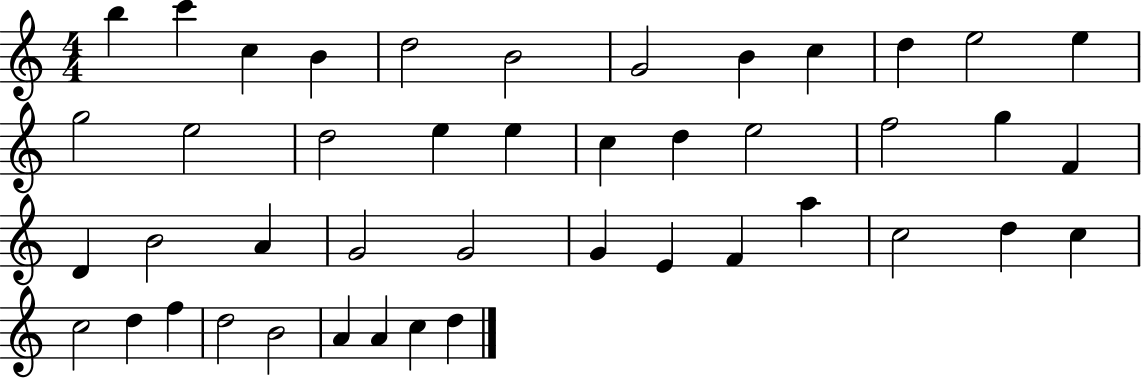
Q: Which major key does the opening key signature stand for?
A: C major